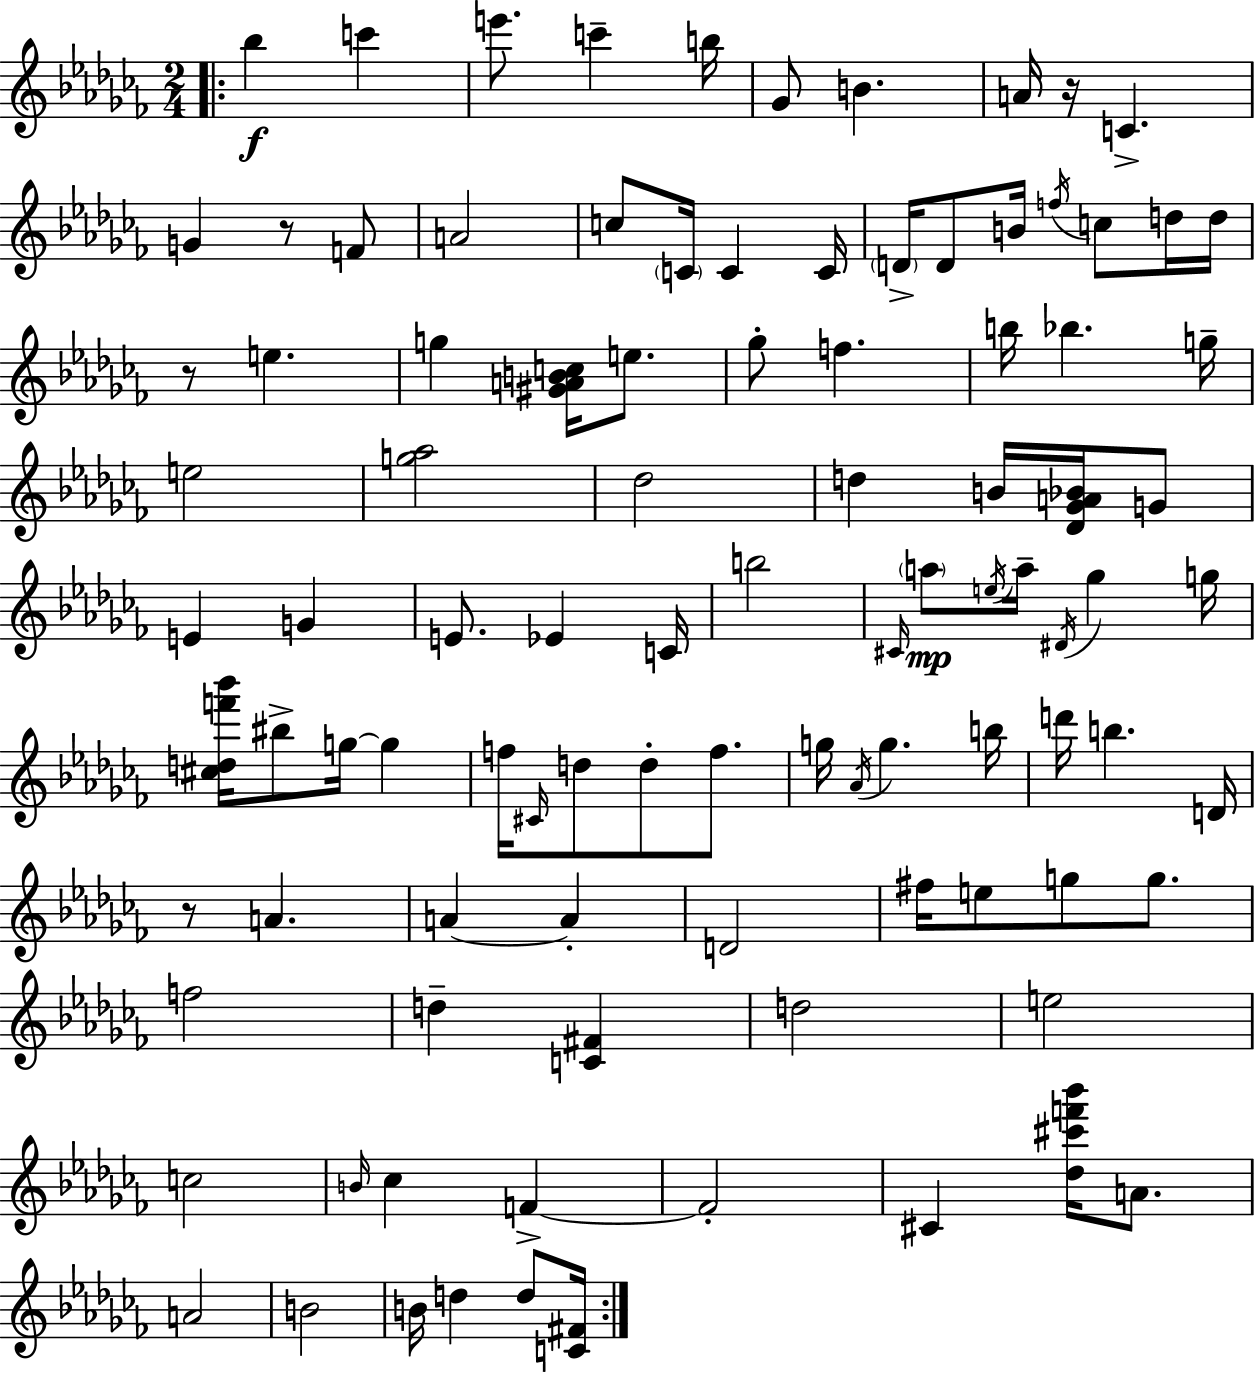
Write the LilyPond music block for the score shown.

{
  \clef treble
  \numericTimeSignature
  \time 2/4
  \key aes \minor
  \repeat volta 2 { \bar ".|:" bes''4\f c'''4 | e'''8. c'''4-- b''16 | ges'8 b'4. | a'16 r16 c'4.-> | \break g'4 r8 f'8 | a'2 | c''8 \parenthesize c'16 c'4 c'16 | \parenthesize d'16-> d'8 b'16 \acciaccatura { f''16 } c''8 d''16 d''16 | \break r8 e''4. | g''4 <gis' a' b' c''>16 e''8. | ges''8-. f''4. | b''16 bes''4. g''16-- | \break e''2 | <g'' aes''>2 | des''2 | d''4 b'16 <des' ges' a' bes'>16 g'8 | \break e'4 g'4 | e'8. ees'4 c'16 | b''2 | \grace { cis'16 } \parenthesize a''8\mp \acciaccatura { e''16 } a''16-- \acciaccatura { dis'16 } ges''4 g''16 | \break <cis'' d'' f''' bes'''>16 bis''8-> g''16~ g''4 | f''16 \grace { cis'16 } d''8 d''8-. f''8. | g''16 \acciaccatura { aes'16 } g''4. b''16 | d'''16 b''4. d'16 | \break r8 a'4. | a'4~ a'4-. | d'2 | fis''16 e''8 g''8 g''8. | \break f''2 | d''4-- <c' fis'>4 | d''2 | e''2 | \break c''2 | \grace { b'16 } ces''4 f'4->~ | f'2-. | cis'4 <des'' cis''' f''' bes'''>16 a'8. | \break a'2 | b'2 | b'16 d''4 d''8 <c' fis'>16 | }
}